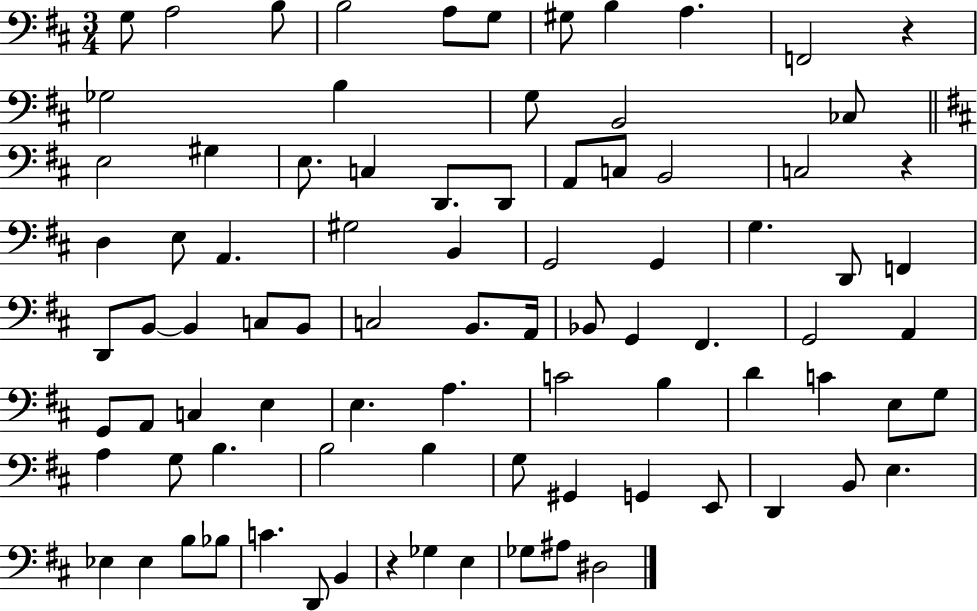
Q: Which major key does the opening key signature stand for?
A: D major